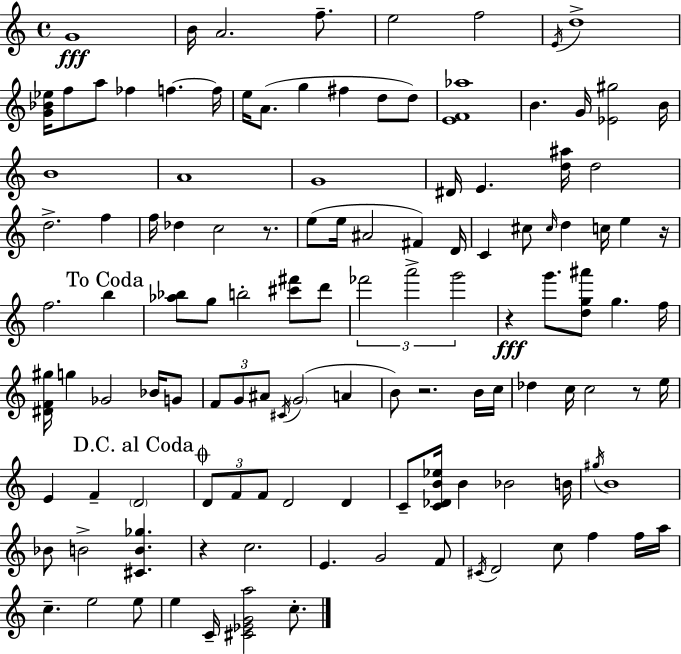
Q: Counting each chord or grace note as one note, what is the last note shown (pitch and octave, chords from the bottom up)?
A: C5